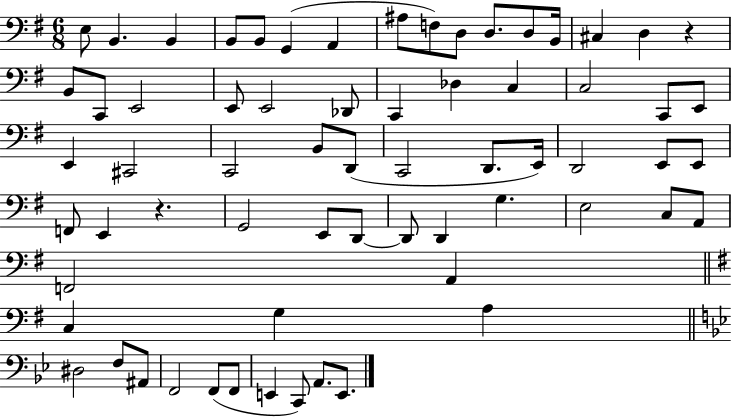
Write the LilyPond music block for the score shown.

{
  \clef bass
  \numericTimeSignature
  \time 6/8
  \key g \major
  e8 b,4. b,4 | b,8 b,8 g,4( a,4 | ais8 f8) d8 d8. d8 b,16 | cis4 d4 r4 | \break b,8 c,8 e,2 | e,8 e,2 des,8 | c,4 des4 c4 | c2 c,8 e,8 | \break e,4 cis,2 | c,2 b,8 d,8( | c,2 d,8. e,16) | d,2 e,8 e,8 | \break f,8 e,4 r4. | g,2 e,8 d,8~ | d,8 d,4 g4. | e2 c8 a,8 | \break f,2 a,4 | \bar "||" \break \key g \major c4 g4 a4 | \bar "||" \break \key bes \major dis2 f8 ais,8 | f,2 f,8( f,8 | e,4 c,8) a,8. e,8. | \bar "|."
}